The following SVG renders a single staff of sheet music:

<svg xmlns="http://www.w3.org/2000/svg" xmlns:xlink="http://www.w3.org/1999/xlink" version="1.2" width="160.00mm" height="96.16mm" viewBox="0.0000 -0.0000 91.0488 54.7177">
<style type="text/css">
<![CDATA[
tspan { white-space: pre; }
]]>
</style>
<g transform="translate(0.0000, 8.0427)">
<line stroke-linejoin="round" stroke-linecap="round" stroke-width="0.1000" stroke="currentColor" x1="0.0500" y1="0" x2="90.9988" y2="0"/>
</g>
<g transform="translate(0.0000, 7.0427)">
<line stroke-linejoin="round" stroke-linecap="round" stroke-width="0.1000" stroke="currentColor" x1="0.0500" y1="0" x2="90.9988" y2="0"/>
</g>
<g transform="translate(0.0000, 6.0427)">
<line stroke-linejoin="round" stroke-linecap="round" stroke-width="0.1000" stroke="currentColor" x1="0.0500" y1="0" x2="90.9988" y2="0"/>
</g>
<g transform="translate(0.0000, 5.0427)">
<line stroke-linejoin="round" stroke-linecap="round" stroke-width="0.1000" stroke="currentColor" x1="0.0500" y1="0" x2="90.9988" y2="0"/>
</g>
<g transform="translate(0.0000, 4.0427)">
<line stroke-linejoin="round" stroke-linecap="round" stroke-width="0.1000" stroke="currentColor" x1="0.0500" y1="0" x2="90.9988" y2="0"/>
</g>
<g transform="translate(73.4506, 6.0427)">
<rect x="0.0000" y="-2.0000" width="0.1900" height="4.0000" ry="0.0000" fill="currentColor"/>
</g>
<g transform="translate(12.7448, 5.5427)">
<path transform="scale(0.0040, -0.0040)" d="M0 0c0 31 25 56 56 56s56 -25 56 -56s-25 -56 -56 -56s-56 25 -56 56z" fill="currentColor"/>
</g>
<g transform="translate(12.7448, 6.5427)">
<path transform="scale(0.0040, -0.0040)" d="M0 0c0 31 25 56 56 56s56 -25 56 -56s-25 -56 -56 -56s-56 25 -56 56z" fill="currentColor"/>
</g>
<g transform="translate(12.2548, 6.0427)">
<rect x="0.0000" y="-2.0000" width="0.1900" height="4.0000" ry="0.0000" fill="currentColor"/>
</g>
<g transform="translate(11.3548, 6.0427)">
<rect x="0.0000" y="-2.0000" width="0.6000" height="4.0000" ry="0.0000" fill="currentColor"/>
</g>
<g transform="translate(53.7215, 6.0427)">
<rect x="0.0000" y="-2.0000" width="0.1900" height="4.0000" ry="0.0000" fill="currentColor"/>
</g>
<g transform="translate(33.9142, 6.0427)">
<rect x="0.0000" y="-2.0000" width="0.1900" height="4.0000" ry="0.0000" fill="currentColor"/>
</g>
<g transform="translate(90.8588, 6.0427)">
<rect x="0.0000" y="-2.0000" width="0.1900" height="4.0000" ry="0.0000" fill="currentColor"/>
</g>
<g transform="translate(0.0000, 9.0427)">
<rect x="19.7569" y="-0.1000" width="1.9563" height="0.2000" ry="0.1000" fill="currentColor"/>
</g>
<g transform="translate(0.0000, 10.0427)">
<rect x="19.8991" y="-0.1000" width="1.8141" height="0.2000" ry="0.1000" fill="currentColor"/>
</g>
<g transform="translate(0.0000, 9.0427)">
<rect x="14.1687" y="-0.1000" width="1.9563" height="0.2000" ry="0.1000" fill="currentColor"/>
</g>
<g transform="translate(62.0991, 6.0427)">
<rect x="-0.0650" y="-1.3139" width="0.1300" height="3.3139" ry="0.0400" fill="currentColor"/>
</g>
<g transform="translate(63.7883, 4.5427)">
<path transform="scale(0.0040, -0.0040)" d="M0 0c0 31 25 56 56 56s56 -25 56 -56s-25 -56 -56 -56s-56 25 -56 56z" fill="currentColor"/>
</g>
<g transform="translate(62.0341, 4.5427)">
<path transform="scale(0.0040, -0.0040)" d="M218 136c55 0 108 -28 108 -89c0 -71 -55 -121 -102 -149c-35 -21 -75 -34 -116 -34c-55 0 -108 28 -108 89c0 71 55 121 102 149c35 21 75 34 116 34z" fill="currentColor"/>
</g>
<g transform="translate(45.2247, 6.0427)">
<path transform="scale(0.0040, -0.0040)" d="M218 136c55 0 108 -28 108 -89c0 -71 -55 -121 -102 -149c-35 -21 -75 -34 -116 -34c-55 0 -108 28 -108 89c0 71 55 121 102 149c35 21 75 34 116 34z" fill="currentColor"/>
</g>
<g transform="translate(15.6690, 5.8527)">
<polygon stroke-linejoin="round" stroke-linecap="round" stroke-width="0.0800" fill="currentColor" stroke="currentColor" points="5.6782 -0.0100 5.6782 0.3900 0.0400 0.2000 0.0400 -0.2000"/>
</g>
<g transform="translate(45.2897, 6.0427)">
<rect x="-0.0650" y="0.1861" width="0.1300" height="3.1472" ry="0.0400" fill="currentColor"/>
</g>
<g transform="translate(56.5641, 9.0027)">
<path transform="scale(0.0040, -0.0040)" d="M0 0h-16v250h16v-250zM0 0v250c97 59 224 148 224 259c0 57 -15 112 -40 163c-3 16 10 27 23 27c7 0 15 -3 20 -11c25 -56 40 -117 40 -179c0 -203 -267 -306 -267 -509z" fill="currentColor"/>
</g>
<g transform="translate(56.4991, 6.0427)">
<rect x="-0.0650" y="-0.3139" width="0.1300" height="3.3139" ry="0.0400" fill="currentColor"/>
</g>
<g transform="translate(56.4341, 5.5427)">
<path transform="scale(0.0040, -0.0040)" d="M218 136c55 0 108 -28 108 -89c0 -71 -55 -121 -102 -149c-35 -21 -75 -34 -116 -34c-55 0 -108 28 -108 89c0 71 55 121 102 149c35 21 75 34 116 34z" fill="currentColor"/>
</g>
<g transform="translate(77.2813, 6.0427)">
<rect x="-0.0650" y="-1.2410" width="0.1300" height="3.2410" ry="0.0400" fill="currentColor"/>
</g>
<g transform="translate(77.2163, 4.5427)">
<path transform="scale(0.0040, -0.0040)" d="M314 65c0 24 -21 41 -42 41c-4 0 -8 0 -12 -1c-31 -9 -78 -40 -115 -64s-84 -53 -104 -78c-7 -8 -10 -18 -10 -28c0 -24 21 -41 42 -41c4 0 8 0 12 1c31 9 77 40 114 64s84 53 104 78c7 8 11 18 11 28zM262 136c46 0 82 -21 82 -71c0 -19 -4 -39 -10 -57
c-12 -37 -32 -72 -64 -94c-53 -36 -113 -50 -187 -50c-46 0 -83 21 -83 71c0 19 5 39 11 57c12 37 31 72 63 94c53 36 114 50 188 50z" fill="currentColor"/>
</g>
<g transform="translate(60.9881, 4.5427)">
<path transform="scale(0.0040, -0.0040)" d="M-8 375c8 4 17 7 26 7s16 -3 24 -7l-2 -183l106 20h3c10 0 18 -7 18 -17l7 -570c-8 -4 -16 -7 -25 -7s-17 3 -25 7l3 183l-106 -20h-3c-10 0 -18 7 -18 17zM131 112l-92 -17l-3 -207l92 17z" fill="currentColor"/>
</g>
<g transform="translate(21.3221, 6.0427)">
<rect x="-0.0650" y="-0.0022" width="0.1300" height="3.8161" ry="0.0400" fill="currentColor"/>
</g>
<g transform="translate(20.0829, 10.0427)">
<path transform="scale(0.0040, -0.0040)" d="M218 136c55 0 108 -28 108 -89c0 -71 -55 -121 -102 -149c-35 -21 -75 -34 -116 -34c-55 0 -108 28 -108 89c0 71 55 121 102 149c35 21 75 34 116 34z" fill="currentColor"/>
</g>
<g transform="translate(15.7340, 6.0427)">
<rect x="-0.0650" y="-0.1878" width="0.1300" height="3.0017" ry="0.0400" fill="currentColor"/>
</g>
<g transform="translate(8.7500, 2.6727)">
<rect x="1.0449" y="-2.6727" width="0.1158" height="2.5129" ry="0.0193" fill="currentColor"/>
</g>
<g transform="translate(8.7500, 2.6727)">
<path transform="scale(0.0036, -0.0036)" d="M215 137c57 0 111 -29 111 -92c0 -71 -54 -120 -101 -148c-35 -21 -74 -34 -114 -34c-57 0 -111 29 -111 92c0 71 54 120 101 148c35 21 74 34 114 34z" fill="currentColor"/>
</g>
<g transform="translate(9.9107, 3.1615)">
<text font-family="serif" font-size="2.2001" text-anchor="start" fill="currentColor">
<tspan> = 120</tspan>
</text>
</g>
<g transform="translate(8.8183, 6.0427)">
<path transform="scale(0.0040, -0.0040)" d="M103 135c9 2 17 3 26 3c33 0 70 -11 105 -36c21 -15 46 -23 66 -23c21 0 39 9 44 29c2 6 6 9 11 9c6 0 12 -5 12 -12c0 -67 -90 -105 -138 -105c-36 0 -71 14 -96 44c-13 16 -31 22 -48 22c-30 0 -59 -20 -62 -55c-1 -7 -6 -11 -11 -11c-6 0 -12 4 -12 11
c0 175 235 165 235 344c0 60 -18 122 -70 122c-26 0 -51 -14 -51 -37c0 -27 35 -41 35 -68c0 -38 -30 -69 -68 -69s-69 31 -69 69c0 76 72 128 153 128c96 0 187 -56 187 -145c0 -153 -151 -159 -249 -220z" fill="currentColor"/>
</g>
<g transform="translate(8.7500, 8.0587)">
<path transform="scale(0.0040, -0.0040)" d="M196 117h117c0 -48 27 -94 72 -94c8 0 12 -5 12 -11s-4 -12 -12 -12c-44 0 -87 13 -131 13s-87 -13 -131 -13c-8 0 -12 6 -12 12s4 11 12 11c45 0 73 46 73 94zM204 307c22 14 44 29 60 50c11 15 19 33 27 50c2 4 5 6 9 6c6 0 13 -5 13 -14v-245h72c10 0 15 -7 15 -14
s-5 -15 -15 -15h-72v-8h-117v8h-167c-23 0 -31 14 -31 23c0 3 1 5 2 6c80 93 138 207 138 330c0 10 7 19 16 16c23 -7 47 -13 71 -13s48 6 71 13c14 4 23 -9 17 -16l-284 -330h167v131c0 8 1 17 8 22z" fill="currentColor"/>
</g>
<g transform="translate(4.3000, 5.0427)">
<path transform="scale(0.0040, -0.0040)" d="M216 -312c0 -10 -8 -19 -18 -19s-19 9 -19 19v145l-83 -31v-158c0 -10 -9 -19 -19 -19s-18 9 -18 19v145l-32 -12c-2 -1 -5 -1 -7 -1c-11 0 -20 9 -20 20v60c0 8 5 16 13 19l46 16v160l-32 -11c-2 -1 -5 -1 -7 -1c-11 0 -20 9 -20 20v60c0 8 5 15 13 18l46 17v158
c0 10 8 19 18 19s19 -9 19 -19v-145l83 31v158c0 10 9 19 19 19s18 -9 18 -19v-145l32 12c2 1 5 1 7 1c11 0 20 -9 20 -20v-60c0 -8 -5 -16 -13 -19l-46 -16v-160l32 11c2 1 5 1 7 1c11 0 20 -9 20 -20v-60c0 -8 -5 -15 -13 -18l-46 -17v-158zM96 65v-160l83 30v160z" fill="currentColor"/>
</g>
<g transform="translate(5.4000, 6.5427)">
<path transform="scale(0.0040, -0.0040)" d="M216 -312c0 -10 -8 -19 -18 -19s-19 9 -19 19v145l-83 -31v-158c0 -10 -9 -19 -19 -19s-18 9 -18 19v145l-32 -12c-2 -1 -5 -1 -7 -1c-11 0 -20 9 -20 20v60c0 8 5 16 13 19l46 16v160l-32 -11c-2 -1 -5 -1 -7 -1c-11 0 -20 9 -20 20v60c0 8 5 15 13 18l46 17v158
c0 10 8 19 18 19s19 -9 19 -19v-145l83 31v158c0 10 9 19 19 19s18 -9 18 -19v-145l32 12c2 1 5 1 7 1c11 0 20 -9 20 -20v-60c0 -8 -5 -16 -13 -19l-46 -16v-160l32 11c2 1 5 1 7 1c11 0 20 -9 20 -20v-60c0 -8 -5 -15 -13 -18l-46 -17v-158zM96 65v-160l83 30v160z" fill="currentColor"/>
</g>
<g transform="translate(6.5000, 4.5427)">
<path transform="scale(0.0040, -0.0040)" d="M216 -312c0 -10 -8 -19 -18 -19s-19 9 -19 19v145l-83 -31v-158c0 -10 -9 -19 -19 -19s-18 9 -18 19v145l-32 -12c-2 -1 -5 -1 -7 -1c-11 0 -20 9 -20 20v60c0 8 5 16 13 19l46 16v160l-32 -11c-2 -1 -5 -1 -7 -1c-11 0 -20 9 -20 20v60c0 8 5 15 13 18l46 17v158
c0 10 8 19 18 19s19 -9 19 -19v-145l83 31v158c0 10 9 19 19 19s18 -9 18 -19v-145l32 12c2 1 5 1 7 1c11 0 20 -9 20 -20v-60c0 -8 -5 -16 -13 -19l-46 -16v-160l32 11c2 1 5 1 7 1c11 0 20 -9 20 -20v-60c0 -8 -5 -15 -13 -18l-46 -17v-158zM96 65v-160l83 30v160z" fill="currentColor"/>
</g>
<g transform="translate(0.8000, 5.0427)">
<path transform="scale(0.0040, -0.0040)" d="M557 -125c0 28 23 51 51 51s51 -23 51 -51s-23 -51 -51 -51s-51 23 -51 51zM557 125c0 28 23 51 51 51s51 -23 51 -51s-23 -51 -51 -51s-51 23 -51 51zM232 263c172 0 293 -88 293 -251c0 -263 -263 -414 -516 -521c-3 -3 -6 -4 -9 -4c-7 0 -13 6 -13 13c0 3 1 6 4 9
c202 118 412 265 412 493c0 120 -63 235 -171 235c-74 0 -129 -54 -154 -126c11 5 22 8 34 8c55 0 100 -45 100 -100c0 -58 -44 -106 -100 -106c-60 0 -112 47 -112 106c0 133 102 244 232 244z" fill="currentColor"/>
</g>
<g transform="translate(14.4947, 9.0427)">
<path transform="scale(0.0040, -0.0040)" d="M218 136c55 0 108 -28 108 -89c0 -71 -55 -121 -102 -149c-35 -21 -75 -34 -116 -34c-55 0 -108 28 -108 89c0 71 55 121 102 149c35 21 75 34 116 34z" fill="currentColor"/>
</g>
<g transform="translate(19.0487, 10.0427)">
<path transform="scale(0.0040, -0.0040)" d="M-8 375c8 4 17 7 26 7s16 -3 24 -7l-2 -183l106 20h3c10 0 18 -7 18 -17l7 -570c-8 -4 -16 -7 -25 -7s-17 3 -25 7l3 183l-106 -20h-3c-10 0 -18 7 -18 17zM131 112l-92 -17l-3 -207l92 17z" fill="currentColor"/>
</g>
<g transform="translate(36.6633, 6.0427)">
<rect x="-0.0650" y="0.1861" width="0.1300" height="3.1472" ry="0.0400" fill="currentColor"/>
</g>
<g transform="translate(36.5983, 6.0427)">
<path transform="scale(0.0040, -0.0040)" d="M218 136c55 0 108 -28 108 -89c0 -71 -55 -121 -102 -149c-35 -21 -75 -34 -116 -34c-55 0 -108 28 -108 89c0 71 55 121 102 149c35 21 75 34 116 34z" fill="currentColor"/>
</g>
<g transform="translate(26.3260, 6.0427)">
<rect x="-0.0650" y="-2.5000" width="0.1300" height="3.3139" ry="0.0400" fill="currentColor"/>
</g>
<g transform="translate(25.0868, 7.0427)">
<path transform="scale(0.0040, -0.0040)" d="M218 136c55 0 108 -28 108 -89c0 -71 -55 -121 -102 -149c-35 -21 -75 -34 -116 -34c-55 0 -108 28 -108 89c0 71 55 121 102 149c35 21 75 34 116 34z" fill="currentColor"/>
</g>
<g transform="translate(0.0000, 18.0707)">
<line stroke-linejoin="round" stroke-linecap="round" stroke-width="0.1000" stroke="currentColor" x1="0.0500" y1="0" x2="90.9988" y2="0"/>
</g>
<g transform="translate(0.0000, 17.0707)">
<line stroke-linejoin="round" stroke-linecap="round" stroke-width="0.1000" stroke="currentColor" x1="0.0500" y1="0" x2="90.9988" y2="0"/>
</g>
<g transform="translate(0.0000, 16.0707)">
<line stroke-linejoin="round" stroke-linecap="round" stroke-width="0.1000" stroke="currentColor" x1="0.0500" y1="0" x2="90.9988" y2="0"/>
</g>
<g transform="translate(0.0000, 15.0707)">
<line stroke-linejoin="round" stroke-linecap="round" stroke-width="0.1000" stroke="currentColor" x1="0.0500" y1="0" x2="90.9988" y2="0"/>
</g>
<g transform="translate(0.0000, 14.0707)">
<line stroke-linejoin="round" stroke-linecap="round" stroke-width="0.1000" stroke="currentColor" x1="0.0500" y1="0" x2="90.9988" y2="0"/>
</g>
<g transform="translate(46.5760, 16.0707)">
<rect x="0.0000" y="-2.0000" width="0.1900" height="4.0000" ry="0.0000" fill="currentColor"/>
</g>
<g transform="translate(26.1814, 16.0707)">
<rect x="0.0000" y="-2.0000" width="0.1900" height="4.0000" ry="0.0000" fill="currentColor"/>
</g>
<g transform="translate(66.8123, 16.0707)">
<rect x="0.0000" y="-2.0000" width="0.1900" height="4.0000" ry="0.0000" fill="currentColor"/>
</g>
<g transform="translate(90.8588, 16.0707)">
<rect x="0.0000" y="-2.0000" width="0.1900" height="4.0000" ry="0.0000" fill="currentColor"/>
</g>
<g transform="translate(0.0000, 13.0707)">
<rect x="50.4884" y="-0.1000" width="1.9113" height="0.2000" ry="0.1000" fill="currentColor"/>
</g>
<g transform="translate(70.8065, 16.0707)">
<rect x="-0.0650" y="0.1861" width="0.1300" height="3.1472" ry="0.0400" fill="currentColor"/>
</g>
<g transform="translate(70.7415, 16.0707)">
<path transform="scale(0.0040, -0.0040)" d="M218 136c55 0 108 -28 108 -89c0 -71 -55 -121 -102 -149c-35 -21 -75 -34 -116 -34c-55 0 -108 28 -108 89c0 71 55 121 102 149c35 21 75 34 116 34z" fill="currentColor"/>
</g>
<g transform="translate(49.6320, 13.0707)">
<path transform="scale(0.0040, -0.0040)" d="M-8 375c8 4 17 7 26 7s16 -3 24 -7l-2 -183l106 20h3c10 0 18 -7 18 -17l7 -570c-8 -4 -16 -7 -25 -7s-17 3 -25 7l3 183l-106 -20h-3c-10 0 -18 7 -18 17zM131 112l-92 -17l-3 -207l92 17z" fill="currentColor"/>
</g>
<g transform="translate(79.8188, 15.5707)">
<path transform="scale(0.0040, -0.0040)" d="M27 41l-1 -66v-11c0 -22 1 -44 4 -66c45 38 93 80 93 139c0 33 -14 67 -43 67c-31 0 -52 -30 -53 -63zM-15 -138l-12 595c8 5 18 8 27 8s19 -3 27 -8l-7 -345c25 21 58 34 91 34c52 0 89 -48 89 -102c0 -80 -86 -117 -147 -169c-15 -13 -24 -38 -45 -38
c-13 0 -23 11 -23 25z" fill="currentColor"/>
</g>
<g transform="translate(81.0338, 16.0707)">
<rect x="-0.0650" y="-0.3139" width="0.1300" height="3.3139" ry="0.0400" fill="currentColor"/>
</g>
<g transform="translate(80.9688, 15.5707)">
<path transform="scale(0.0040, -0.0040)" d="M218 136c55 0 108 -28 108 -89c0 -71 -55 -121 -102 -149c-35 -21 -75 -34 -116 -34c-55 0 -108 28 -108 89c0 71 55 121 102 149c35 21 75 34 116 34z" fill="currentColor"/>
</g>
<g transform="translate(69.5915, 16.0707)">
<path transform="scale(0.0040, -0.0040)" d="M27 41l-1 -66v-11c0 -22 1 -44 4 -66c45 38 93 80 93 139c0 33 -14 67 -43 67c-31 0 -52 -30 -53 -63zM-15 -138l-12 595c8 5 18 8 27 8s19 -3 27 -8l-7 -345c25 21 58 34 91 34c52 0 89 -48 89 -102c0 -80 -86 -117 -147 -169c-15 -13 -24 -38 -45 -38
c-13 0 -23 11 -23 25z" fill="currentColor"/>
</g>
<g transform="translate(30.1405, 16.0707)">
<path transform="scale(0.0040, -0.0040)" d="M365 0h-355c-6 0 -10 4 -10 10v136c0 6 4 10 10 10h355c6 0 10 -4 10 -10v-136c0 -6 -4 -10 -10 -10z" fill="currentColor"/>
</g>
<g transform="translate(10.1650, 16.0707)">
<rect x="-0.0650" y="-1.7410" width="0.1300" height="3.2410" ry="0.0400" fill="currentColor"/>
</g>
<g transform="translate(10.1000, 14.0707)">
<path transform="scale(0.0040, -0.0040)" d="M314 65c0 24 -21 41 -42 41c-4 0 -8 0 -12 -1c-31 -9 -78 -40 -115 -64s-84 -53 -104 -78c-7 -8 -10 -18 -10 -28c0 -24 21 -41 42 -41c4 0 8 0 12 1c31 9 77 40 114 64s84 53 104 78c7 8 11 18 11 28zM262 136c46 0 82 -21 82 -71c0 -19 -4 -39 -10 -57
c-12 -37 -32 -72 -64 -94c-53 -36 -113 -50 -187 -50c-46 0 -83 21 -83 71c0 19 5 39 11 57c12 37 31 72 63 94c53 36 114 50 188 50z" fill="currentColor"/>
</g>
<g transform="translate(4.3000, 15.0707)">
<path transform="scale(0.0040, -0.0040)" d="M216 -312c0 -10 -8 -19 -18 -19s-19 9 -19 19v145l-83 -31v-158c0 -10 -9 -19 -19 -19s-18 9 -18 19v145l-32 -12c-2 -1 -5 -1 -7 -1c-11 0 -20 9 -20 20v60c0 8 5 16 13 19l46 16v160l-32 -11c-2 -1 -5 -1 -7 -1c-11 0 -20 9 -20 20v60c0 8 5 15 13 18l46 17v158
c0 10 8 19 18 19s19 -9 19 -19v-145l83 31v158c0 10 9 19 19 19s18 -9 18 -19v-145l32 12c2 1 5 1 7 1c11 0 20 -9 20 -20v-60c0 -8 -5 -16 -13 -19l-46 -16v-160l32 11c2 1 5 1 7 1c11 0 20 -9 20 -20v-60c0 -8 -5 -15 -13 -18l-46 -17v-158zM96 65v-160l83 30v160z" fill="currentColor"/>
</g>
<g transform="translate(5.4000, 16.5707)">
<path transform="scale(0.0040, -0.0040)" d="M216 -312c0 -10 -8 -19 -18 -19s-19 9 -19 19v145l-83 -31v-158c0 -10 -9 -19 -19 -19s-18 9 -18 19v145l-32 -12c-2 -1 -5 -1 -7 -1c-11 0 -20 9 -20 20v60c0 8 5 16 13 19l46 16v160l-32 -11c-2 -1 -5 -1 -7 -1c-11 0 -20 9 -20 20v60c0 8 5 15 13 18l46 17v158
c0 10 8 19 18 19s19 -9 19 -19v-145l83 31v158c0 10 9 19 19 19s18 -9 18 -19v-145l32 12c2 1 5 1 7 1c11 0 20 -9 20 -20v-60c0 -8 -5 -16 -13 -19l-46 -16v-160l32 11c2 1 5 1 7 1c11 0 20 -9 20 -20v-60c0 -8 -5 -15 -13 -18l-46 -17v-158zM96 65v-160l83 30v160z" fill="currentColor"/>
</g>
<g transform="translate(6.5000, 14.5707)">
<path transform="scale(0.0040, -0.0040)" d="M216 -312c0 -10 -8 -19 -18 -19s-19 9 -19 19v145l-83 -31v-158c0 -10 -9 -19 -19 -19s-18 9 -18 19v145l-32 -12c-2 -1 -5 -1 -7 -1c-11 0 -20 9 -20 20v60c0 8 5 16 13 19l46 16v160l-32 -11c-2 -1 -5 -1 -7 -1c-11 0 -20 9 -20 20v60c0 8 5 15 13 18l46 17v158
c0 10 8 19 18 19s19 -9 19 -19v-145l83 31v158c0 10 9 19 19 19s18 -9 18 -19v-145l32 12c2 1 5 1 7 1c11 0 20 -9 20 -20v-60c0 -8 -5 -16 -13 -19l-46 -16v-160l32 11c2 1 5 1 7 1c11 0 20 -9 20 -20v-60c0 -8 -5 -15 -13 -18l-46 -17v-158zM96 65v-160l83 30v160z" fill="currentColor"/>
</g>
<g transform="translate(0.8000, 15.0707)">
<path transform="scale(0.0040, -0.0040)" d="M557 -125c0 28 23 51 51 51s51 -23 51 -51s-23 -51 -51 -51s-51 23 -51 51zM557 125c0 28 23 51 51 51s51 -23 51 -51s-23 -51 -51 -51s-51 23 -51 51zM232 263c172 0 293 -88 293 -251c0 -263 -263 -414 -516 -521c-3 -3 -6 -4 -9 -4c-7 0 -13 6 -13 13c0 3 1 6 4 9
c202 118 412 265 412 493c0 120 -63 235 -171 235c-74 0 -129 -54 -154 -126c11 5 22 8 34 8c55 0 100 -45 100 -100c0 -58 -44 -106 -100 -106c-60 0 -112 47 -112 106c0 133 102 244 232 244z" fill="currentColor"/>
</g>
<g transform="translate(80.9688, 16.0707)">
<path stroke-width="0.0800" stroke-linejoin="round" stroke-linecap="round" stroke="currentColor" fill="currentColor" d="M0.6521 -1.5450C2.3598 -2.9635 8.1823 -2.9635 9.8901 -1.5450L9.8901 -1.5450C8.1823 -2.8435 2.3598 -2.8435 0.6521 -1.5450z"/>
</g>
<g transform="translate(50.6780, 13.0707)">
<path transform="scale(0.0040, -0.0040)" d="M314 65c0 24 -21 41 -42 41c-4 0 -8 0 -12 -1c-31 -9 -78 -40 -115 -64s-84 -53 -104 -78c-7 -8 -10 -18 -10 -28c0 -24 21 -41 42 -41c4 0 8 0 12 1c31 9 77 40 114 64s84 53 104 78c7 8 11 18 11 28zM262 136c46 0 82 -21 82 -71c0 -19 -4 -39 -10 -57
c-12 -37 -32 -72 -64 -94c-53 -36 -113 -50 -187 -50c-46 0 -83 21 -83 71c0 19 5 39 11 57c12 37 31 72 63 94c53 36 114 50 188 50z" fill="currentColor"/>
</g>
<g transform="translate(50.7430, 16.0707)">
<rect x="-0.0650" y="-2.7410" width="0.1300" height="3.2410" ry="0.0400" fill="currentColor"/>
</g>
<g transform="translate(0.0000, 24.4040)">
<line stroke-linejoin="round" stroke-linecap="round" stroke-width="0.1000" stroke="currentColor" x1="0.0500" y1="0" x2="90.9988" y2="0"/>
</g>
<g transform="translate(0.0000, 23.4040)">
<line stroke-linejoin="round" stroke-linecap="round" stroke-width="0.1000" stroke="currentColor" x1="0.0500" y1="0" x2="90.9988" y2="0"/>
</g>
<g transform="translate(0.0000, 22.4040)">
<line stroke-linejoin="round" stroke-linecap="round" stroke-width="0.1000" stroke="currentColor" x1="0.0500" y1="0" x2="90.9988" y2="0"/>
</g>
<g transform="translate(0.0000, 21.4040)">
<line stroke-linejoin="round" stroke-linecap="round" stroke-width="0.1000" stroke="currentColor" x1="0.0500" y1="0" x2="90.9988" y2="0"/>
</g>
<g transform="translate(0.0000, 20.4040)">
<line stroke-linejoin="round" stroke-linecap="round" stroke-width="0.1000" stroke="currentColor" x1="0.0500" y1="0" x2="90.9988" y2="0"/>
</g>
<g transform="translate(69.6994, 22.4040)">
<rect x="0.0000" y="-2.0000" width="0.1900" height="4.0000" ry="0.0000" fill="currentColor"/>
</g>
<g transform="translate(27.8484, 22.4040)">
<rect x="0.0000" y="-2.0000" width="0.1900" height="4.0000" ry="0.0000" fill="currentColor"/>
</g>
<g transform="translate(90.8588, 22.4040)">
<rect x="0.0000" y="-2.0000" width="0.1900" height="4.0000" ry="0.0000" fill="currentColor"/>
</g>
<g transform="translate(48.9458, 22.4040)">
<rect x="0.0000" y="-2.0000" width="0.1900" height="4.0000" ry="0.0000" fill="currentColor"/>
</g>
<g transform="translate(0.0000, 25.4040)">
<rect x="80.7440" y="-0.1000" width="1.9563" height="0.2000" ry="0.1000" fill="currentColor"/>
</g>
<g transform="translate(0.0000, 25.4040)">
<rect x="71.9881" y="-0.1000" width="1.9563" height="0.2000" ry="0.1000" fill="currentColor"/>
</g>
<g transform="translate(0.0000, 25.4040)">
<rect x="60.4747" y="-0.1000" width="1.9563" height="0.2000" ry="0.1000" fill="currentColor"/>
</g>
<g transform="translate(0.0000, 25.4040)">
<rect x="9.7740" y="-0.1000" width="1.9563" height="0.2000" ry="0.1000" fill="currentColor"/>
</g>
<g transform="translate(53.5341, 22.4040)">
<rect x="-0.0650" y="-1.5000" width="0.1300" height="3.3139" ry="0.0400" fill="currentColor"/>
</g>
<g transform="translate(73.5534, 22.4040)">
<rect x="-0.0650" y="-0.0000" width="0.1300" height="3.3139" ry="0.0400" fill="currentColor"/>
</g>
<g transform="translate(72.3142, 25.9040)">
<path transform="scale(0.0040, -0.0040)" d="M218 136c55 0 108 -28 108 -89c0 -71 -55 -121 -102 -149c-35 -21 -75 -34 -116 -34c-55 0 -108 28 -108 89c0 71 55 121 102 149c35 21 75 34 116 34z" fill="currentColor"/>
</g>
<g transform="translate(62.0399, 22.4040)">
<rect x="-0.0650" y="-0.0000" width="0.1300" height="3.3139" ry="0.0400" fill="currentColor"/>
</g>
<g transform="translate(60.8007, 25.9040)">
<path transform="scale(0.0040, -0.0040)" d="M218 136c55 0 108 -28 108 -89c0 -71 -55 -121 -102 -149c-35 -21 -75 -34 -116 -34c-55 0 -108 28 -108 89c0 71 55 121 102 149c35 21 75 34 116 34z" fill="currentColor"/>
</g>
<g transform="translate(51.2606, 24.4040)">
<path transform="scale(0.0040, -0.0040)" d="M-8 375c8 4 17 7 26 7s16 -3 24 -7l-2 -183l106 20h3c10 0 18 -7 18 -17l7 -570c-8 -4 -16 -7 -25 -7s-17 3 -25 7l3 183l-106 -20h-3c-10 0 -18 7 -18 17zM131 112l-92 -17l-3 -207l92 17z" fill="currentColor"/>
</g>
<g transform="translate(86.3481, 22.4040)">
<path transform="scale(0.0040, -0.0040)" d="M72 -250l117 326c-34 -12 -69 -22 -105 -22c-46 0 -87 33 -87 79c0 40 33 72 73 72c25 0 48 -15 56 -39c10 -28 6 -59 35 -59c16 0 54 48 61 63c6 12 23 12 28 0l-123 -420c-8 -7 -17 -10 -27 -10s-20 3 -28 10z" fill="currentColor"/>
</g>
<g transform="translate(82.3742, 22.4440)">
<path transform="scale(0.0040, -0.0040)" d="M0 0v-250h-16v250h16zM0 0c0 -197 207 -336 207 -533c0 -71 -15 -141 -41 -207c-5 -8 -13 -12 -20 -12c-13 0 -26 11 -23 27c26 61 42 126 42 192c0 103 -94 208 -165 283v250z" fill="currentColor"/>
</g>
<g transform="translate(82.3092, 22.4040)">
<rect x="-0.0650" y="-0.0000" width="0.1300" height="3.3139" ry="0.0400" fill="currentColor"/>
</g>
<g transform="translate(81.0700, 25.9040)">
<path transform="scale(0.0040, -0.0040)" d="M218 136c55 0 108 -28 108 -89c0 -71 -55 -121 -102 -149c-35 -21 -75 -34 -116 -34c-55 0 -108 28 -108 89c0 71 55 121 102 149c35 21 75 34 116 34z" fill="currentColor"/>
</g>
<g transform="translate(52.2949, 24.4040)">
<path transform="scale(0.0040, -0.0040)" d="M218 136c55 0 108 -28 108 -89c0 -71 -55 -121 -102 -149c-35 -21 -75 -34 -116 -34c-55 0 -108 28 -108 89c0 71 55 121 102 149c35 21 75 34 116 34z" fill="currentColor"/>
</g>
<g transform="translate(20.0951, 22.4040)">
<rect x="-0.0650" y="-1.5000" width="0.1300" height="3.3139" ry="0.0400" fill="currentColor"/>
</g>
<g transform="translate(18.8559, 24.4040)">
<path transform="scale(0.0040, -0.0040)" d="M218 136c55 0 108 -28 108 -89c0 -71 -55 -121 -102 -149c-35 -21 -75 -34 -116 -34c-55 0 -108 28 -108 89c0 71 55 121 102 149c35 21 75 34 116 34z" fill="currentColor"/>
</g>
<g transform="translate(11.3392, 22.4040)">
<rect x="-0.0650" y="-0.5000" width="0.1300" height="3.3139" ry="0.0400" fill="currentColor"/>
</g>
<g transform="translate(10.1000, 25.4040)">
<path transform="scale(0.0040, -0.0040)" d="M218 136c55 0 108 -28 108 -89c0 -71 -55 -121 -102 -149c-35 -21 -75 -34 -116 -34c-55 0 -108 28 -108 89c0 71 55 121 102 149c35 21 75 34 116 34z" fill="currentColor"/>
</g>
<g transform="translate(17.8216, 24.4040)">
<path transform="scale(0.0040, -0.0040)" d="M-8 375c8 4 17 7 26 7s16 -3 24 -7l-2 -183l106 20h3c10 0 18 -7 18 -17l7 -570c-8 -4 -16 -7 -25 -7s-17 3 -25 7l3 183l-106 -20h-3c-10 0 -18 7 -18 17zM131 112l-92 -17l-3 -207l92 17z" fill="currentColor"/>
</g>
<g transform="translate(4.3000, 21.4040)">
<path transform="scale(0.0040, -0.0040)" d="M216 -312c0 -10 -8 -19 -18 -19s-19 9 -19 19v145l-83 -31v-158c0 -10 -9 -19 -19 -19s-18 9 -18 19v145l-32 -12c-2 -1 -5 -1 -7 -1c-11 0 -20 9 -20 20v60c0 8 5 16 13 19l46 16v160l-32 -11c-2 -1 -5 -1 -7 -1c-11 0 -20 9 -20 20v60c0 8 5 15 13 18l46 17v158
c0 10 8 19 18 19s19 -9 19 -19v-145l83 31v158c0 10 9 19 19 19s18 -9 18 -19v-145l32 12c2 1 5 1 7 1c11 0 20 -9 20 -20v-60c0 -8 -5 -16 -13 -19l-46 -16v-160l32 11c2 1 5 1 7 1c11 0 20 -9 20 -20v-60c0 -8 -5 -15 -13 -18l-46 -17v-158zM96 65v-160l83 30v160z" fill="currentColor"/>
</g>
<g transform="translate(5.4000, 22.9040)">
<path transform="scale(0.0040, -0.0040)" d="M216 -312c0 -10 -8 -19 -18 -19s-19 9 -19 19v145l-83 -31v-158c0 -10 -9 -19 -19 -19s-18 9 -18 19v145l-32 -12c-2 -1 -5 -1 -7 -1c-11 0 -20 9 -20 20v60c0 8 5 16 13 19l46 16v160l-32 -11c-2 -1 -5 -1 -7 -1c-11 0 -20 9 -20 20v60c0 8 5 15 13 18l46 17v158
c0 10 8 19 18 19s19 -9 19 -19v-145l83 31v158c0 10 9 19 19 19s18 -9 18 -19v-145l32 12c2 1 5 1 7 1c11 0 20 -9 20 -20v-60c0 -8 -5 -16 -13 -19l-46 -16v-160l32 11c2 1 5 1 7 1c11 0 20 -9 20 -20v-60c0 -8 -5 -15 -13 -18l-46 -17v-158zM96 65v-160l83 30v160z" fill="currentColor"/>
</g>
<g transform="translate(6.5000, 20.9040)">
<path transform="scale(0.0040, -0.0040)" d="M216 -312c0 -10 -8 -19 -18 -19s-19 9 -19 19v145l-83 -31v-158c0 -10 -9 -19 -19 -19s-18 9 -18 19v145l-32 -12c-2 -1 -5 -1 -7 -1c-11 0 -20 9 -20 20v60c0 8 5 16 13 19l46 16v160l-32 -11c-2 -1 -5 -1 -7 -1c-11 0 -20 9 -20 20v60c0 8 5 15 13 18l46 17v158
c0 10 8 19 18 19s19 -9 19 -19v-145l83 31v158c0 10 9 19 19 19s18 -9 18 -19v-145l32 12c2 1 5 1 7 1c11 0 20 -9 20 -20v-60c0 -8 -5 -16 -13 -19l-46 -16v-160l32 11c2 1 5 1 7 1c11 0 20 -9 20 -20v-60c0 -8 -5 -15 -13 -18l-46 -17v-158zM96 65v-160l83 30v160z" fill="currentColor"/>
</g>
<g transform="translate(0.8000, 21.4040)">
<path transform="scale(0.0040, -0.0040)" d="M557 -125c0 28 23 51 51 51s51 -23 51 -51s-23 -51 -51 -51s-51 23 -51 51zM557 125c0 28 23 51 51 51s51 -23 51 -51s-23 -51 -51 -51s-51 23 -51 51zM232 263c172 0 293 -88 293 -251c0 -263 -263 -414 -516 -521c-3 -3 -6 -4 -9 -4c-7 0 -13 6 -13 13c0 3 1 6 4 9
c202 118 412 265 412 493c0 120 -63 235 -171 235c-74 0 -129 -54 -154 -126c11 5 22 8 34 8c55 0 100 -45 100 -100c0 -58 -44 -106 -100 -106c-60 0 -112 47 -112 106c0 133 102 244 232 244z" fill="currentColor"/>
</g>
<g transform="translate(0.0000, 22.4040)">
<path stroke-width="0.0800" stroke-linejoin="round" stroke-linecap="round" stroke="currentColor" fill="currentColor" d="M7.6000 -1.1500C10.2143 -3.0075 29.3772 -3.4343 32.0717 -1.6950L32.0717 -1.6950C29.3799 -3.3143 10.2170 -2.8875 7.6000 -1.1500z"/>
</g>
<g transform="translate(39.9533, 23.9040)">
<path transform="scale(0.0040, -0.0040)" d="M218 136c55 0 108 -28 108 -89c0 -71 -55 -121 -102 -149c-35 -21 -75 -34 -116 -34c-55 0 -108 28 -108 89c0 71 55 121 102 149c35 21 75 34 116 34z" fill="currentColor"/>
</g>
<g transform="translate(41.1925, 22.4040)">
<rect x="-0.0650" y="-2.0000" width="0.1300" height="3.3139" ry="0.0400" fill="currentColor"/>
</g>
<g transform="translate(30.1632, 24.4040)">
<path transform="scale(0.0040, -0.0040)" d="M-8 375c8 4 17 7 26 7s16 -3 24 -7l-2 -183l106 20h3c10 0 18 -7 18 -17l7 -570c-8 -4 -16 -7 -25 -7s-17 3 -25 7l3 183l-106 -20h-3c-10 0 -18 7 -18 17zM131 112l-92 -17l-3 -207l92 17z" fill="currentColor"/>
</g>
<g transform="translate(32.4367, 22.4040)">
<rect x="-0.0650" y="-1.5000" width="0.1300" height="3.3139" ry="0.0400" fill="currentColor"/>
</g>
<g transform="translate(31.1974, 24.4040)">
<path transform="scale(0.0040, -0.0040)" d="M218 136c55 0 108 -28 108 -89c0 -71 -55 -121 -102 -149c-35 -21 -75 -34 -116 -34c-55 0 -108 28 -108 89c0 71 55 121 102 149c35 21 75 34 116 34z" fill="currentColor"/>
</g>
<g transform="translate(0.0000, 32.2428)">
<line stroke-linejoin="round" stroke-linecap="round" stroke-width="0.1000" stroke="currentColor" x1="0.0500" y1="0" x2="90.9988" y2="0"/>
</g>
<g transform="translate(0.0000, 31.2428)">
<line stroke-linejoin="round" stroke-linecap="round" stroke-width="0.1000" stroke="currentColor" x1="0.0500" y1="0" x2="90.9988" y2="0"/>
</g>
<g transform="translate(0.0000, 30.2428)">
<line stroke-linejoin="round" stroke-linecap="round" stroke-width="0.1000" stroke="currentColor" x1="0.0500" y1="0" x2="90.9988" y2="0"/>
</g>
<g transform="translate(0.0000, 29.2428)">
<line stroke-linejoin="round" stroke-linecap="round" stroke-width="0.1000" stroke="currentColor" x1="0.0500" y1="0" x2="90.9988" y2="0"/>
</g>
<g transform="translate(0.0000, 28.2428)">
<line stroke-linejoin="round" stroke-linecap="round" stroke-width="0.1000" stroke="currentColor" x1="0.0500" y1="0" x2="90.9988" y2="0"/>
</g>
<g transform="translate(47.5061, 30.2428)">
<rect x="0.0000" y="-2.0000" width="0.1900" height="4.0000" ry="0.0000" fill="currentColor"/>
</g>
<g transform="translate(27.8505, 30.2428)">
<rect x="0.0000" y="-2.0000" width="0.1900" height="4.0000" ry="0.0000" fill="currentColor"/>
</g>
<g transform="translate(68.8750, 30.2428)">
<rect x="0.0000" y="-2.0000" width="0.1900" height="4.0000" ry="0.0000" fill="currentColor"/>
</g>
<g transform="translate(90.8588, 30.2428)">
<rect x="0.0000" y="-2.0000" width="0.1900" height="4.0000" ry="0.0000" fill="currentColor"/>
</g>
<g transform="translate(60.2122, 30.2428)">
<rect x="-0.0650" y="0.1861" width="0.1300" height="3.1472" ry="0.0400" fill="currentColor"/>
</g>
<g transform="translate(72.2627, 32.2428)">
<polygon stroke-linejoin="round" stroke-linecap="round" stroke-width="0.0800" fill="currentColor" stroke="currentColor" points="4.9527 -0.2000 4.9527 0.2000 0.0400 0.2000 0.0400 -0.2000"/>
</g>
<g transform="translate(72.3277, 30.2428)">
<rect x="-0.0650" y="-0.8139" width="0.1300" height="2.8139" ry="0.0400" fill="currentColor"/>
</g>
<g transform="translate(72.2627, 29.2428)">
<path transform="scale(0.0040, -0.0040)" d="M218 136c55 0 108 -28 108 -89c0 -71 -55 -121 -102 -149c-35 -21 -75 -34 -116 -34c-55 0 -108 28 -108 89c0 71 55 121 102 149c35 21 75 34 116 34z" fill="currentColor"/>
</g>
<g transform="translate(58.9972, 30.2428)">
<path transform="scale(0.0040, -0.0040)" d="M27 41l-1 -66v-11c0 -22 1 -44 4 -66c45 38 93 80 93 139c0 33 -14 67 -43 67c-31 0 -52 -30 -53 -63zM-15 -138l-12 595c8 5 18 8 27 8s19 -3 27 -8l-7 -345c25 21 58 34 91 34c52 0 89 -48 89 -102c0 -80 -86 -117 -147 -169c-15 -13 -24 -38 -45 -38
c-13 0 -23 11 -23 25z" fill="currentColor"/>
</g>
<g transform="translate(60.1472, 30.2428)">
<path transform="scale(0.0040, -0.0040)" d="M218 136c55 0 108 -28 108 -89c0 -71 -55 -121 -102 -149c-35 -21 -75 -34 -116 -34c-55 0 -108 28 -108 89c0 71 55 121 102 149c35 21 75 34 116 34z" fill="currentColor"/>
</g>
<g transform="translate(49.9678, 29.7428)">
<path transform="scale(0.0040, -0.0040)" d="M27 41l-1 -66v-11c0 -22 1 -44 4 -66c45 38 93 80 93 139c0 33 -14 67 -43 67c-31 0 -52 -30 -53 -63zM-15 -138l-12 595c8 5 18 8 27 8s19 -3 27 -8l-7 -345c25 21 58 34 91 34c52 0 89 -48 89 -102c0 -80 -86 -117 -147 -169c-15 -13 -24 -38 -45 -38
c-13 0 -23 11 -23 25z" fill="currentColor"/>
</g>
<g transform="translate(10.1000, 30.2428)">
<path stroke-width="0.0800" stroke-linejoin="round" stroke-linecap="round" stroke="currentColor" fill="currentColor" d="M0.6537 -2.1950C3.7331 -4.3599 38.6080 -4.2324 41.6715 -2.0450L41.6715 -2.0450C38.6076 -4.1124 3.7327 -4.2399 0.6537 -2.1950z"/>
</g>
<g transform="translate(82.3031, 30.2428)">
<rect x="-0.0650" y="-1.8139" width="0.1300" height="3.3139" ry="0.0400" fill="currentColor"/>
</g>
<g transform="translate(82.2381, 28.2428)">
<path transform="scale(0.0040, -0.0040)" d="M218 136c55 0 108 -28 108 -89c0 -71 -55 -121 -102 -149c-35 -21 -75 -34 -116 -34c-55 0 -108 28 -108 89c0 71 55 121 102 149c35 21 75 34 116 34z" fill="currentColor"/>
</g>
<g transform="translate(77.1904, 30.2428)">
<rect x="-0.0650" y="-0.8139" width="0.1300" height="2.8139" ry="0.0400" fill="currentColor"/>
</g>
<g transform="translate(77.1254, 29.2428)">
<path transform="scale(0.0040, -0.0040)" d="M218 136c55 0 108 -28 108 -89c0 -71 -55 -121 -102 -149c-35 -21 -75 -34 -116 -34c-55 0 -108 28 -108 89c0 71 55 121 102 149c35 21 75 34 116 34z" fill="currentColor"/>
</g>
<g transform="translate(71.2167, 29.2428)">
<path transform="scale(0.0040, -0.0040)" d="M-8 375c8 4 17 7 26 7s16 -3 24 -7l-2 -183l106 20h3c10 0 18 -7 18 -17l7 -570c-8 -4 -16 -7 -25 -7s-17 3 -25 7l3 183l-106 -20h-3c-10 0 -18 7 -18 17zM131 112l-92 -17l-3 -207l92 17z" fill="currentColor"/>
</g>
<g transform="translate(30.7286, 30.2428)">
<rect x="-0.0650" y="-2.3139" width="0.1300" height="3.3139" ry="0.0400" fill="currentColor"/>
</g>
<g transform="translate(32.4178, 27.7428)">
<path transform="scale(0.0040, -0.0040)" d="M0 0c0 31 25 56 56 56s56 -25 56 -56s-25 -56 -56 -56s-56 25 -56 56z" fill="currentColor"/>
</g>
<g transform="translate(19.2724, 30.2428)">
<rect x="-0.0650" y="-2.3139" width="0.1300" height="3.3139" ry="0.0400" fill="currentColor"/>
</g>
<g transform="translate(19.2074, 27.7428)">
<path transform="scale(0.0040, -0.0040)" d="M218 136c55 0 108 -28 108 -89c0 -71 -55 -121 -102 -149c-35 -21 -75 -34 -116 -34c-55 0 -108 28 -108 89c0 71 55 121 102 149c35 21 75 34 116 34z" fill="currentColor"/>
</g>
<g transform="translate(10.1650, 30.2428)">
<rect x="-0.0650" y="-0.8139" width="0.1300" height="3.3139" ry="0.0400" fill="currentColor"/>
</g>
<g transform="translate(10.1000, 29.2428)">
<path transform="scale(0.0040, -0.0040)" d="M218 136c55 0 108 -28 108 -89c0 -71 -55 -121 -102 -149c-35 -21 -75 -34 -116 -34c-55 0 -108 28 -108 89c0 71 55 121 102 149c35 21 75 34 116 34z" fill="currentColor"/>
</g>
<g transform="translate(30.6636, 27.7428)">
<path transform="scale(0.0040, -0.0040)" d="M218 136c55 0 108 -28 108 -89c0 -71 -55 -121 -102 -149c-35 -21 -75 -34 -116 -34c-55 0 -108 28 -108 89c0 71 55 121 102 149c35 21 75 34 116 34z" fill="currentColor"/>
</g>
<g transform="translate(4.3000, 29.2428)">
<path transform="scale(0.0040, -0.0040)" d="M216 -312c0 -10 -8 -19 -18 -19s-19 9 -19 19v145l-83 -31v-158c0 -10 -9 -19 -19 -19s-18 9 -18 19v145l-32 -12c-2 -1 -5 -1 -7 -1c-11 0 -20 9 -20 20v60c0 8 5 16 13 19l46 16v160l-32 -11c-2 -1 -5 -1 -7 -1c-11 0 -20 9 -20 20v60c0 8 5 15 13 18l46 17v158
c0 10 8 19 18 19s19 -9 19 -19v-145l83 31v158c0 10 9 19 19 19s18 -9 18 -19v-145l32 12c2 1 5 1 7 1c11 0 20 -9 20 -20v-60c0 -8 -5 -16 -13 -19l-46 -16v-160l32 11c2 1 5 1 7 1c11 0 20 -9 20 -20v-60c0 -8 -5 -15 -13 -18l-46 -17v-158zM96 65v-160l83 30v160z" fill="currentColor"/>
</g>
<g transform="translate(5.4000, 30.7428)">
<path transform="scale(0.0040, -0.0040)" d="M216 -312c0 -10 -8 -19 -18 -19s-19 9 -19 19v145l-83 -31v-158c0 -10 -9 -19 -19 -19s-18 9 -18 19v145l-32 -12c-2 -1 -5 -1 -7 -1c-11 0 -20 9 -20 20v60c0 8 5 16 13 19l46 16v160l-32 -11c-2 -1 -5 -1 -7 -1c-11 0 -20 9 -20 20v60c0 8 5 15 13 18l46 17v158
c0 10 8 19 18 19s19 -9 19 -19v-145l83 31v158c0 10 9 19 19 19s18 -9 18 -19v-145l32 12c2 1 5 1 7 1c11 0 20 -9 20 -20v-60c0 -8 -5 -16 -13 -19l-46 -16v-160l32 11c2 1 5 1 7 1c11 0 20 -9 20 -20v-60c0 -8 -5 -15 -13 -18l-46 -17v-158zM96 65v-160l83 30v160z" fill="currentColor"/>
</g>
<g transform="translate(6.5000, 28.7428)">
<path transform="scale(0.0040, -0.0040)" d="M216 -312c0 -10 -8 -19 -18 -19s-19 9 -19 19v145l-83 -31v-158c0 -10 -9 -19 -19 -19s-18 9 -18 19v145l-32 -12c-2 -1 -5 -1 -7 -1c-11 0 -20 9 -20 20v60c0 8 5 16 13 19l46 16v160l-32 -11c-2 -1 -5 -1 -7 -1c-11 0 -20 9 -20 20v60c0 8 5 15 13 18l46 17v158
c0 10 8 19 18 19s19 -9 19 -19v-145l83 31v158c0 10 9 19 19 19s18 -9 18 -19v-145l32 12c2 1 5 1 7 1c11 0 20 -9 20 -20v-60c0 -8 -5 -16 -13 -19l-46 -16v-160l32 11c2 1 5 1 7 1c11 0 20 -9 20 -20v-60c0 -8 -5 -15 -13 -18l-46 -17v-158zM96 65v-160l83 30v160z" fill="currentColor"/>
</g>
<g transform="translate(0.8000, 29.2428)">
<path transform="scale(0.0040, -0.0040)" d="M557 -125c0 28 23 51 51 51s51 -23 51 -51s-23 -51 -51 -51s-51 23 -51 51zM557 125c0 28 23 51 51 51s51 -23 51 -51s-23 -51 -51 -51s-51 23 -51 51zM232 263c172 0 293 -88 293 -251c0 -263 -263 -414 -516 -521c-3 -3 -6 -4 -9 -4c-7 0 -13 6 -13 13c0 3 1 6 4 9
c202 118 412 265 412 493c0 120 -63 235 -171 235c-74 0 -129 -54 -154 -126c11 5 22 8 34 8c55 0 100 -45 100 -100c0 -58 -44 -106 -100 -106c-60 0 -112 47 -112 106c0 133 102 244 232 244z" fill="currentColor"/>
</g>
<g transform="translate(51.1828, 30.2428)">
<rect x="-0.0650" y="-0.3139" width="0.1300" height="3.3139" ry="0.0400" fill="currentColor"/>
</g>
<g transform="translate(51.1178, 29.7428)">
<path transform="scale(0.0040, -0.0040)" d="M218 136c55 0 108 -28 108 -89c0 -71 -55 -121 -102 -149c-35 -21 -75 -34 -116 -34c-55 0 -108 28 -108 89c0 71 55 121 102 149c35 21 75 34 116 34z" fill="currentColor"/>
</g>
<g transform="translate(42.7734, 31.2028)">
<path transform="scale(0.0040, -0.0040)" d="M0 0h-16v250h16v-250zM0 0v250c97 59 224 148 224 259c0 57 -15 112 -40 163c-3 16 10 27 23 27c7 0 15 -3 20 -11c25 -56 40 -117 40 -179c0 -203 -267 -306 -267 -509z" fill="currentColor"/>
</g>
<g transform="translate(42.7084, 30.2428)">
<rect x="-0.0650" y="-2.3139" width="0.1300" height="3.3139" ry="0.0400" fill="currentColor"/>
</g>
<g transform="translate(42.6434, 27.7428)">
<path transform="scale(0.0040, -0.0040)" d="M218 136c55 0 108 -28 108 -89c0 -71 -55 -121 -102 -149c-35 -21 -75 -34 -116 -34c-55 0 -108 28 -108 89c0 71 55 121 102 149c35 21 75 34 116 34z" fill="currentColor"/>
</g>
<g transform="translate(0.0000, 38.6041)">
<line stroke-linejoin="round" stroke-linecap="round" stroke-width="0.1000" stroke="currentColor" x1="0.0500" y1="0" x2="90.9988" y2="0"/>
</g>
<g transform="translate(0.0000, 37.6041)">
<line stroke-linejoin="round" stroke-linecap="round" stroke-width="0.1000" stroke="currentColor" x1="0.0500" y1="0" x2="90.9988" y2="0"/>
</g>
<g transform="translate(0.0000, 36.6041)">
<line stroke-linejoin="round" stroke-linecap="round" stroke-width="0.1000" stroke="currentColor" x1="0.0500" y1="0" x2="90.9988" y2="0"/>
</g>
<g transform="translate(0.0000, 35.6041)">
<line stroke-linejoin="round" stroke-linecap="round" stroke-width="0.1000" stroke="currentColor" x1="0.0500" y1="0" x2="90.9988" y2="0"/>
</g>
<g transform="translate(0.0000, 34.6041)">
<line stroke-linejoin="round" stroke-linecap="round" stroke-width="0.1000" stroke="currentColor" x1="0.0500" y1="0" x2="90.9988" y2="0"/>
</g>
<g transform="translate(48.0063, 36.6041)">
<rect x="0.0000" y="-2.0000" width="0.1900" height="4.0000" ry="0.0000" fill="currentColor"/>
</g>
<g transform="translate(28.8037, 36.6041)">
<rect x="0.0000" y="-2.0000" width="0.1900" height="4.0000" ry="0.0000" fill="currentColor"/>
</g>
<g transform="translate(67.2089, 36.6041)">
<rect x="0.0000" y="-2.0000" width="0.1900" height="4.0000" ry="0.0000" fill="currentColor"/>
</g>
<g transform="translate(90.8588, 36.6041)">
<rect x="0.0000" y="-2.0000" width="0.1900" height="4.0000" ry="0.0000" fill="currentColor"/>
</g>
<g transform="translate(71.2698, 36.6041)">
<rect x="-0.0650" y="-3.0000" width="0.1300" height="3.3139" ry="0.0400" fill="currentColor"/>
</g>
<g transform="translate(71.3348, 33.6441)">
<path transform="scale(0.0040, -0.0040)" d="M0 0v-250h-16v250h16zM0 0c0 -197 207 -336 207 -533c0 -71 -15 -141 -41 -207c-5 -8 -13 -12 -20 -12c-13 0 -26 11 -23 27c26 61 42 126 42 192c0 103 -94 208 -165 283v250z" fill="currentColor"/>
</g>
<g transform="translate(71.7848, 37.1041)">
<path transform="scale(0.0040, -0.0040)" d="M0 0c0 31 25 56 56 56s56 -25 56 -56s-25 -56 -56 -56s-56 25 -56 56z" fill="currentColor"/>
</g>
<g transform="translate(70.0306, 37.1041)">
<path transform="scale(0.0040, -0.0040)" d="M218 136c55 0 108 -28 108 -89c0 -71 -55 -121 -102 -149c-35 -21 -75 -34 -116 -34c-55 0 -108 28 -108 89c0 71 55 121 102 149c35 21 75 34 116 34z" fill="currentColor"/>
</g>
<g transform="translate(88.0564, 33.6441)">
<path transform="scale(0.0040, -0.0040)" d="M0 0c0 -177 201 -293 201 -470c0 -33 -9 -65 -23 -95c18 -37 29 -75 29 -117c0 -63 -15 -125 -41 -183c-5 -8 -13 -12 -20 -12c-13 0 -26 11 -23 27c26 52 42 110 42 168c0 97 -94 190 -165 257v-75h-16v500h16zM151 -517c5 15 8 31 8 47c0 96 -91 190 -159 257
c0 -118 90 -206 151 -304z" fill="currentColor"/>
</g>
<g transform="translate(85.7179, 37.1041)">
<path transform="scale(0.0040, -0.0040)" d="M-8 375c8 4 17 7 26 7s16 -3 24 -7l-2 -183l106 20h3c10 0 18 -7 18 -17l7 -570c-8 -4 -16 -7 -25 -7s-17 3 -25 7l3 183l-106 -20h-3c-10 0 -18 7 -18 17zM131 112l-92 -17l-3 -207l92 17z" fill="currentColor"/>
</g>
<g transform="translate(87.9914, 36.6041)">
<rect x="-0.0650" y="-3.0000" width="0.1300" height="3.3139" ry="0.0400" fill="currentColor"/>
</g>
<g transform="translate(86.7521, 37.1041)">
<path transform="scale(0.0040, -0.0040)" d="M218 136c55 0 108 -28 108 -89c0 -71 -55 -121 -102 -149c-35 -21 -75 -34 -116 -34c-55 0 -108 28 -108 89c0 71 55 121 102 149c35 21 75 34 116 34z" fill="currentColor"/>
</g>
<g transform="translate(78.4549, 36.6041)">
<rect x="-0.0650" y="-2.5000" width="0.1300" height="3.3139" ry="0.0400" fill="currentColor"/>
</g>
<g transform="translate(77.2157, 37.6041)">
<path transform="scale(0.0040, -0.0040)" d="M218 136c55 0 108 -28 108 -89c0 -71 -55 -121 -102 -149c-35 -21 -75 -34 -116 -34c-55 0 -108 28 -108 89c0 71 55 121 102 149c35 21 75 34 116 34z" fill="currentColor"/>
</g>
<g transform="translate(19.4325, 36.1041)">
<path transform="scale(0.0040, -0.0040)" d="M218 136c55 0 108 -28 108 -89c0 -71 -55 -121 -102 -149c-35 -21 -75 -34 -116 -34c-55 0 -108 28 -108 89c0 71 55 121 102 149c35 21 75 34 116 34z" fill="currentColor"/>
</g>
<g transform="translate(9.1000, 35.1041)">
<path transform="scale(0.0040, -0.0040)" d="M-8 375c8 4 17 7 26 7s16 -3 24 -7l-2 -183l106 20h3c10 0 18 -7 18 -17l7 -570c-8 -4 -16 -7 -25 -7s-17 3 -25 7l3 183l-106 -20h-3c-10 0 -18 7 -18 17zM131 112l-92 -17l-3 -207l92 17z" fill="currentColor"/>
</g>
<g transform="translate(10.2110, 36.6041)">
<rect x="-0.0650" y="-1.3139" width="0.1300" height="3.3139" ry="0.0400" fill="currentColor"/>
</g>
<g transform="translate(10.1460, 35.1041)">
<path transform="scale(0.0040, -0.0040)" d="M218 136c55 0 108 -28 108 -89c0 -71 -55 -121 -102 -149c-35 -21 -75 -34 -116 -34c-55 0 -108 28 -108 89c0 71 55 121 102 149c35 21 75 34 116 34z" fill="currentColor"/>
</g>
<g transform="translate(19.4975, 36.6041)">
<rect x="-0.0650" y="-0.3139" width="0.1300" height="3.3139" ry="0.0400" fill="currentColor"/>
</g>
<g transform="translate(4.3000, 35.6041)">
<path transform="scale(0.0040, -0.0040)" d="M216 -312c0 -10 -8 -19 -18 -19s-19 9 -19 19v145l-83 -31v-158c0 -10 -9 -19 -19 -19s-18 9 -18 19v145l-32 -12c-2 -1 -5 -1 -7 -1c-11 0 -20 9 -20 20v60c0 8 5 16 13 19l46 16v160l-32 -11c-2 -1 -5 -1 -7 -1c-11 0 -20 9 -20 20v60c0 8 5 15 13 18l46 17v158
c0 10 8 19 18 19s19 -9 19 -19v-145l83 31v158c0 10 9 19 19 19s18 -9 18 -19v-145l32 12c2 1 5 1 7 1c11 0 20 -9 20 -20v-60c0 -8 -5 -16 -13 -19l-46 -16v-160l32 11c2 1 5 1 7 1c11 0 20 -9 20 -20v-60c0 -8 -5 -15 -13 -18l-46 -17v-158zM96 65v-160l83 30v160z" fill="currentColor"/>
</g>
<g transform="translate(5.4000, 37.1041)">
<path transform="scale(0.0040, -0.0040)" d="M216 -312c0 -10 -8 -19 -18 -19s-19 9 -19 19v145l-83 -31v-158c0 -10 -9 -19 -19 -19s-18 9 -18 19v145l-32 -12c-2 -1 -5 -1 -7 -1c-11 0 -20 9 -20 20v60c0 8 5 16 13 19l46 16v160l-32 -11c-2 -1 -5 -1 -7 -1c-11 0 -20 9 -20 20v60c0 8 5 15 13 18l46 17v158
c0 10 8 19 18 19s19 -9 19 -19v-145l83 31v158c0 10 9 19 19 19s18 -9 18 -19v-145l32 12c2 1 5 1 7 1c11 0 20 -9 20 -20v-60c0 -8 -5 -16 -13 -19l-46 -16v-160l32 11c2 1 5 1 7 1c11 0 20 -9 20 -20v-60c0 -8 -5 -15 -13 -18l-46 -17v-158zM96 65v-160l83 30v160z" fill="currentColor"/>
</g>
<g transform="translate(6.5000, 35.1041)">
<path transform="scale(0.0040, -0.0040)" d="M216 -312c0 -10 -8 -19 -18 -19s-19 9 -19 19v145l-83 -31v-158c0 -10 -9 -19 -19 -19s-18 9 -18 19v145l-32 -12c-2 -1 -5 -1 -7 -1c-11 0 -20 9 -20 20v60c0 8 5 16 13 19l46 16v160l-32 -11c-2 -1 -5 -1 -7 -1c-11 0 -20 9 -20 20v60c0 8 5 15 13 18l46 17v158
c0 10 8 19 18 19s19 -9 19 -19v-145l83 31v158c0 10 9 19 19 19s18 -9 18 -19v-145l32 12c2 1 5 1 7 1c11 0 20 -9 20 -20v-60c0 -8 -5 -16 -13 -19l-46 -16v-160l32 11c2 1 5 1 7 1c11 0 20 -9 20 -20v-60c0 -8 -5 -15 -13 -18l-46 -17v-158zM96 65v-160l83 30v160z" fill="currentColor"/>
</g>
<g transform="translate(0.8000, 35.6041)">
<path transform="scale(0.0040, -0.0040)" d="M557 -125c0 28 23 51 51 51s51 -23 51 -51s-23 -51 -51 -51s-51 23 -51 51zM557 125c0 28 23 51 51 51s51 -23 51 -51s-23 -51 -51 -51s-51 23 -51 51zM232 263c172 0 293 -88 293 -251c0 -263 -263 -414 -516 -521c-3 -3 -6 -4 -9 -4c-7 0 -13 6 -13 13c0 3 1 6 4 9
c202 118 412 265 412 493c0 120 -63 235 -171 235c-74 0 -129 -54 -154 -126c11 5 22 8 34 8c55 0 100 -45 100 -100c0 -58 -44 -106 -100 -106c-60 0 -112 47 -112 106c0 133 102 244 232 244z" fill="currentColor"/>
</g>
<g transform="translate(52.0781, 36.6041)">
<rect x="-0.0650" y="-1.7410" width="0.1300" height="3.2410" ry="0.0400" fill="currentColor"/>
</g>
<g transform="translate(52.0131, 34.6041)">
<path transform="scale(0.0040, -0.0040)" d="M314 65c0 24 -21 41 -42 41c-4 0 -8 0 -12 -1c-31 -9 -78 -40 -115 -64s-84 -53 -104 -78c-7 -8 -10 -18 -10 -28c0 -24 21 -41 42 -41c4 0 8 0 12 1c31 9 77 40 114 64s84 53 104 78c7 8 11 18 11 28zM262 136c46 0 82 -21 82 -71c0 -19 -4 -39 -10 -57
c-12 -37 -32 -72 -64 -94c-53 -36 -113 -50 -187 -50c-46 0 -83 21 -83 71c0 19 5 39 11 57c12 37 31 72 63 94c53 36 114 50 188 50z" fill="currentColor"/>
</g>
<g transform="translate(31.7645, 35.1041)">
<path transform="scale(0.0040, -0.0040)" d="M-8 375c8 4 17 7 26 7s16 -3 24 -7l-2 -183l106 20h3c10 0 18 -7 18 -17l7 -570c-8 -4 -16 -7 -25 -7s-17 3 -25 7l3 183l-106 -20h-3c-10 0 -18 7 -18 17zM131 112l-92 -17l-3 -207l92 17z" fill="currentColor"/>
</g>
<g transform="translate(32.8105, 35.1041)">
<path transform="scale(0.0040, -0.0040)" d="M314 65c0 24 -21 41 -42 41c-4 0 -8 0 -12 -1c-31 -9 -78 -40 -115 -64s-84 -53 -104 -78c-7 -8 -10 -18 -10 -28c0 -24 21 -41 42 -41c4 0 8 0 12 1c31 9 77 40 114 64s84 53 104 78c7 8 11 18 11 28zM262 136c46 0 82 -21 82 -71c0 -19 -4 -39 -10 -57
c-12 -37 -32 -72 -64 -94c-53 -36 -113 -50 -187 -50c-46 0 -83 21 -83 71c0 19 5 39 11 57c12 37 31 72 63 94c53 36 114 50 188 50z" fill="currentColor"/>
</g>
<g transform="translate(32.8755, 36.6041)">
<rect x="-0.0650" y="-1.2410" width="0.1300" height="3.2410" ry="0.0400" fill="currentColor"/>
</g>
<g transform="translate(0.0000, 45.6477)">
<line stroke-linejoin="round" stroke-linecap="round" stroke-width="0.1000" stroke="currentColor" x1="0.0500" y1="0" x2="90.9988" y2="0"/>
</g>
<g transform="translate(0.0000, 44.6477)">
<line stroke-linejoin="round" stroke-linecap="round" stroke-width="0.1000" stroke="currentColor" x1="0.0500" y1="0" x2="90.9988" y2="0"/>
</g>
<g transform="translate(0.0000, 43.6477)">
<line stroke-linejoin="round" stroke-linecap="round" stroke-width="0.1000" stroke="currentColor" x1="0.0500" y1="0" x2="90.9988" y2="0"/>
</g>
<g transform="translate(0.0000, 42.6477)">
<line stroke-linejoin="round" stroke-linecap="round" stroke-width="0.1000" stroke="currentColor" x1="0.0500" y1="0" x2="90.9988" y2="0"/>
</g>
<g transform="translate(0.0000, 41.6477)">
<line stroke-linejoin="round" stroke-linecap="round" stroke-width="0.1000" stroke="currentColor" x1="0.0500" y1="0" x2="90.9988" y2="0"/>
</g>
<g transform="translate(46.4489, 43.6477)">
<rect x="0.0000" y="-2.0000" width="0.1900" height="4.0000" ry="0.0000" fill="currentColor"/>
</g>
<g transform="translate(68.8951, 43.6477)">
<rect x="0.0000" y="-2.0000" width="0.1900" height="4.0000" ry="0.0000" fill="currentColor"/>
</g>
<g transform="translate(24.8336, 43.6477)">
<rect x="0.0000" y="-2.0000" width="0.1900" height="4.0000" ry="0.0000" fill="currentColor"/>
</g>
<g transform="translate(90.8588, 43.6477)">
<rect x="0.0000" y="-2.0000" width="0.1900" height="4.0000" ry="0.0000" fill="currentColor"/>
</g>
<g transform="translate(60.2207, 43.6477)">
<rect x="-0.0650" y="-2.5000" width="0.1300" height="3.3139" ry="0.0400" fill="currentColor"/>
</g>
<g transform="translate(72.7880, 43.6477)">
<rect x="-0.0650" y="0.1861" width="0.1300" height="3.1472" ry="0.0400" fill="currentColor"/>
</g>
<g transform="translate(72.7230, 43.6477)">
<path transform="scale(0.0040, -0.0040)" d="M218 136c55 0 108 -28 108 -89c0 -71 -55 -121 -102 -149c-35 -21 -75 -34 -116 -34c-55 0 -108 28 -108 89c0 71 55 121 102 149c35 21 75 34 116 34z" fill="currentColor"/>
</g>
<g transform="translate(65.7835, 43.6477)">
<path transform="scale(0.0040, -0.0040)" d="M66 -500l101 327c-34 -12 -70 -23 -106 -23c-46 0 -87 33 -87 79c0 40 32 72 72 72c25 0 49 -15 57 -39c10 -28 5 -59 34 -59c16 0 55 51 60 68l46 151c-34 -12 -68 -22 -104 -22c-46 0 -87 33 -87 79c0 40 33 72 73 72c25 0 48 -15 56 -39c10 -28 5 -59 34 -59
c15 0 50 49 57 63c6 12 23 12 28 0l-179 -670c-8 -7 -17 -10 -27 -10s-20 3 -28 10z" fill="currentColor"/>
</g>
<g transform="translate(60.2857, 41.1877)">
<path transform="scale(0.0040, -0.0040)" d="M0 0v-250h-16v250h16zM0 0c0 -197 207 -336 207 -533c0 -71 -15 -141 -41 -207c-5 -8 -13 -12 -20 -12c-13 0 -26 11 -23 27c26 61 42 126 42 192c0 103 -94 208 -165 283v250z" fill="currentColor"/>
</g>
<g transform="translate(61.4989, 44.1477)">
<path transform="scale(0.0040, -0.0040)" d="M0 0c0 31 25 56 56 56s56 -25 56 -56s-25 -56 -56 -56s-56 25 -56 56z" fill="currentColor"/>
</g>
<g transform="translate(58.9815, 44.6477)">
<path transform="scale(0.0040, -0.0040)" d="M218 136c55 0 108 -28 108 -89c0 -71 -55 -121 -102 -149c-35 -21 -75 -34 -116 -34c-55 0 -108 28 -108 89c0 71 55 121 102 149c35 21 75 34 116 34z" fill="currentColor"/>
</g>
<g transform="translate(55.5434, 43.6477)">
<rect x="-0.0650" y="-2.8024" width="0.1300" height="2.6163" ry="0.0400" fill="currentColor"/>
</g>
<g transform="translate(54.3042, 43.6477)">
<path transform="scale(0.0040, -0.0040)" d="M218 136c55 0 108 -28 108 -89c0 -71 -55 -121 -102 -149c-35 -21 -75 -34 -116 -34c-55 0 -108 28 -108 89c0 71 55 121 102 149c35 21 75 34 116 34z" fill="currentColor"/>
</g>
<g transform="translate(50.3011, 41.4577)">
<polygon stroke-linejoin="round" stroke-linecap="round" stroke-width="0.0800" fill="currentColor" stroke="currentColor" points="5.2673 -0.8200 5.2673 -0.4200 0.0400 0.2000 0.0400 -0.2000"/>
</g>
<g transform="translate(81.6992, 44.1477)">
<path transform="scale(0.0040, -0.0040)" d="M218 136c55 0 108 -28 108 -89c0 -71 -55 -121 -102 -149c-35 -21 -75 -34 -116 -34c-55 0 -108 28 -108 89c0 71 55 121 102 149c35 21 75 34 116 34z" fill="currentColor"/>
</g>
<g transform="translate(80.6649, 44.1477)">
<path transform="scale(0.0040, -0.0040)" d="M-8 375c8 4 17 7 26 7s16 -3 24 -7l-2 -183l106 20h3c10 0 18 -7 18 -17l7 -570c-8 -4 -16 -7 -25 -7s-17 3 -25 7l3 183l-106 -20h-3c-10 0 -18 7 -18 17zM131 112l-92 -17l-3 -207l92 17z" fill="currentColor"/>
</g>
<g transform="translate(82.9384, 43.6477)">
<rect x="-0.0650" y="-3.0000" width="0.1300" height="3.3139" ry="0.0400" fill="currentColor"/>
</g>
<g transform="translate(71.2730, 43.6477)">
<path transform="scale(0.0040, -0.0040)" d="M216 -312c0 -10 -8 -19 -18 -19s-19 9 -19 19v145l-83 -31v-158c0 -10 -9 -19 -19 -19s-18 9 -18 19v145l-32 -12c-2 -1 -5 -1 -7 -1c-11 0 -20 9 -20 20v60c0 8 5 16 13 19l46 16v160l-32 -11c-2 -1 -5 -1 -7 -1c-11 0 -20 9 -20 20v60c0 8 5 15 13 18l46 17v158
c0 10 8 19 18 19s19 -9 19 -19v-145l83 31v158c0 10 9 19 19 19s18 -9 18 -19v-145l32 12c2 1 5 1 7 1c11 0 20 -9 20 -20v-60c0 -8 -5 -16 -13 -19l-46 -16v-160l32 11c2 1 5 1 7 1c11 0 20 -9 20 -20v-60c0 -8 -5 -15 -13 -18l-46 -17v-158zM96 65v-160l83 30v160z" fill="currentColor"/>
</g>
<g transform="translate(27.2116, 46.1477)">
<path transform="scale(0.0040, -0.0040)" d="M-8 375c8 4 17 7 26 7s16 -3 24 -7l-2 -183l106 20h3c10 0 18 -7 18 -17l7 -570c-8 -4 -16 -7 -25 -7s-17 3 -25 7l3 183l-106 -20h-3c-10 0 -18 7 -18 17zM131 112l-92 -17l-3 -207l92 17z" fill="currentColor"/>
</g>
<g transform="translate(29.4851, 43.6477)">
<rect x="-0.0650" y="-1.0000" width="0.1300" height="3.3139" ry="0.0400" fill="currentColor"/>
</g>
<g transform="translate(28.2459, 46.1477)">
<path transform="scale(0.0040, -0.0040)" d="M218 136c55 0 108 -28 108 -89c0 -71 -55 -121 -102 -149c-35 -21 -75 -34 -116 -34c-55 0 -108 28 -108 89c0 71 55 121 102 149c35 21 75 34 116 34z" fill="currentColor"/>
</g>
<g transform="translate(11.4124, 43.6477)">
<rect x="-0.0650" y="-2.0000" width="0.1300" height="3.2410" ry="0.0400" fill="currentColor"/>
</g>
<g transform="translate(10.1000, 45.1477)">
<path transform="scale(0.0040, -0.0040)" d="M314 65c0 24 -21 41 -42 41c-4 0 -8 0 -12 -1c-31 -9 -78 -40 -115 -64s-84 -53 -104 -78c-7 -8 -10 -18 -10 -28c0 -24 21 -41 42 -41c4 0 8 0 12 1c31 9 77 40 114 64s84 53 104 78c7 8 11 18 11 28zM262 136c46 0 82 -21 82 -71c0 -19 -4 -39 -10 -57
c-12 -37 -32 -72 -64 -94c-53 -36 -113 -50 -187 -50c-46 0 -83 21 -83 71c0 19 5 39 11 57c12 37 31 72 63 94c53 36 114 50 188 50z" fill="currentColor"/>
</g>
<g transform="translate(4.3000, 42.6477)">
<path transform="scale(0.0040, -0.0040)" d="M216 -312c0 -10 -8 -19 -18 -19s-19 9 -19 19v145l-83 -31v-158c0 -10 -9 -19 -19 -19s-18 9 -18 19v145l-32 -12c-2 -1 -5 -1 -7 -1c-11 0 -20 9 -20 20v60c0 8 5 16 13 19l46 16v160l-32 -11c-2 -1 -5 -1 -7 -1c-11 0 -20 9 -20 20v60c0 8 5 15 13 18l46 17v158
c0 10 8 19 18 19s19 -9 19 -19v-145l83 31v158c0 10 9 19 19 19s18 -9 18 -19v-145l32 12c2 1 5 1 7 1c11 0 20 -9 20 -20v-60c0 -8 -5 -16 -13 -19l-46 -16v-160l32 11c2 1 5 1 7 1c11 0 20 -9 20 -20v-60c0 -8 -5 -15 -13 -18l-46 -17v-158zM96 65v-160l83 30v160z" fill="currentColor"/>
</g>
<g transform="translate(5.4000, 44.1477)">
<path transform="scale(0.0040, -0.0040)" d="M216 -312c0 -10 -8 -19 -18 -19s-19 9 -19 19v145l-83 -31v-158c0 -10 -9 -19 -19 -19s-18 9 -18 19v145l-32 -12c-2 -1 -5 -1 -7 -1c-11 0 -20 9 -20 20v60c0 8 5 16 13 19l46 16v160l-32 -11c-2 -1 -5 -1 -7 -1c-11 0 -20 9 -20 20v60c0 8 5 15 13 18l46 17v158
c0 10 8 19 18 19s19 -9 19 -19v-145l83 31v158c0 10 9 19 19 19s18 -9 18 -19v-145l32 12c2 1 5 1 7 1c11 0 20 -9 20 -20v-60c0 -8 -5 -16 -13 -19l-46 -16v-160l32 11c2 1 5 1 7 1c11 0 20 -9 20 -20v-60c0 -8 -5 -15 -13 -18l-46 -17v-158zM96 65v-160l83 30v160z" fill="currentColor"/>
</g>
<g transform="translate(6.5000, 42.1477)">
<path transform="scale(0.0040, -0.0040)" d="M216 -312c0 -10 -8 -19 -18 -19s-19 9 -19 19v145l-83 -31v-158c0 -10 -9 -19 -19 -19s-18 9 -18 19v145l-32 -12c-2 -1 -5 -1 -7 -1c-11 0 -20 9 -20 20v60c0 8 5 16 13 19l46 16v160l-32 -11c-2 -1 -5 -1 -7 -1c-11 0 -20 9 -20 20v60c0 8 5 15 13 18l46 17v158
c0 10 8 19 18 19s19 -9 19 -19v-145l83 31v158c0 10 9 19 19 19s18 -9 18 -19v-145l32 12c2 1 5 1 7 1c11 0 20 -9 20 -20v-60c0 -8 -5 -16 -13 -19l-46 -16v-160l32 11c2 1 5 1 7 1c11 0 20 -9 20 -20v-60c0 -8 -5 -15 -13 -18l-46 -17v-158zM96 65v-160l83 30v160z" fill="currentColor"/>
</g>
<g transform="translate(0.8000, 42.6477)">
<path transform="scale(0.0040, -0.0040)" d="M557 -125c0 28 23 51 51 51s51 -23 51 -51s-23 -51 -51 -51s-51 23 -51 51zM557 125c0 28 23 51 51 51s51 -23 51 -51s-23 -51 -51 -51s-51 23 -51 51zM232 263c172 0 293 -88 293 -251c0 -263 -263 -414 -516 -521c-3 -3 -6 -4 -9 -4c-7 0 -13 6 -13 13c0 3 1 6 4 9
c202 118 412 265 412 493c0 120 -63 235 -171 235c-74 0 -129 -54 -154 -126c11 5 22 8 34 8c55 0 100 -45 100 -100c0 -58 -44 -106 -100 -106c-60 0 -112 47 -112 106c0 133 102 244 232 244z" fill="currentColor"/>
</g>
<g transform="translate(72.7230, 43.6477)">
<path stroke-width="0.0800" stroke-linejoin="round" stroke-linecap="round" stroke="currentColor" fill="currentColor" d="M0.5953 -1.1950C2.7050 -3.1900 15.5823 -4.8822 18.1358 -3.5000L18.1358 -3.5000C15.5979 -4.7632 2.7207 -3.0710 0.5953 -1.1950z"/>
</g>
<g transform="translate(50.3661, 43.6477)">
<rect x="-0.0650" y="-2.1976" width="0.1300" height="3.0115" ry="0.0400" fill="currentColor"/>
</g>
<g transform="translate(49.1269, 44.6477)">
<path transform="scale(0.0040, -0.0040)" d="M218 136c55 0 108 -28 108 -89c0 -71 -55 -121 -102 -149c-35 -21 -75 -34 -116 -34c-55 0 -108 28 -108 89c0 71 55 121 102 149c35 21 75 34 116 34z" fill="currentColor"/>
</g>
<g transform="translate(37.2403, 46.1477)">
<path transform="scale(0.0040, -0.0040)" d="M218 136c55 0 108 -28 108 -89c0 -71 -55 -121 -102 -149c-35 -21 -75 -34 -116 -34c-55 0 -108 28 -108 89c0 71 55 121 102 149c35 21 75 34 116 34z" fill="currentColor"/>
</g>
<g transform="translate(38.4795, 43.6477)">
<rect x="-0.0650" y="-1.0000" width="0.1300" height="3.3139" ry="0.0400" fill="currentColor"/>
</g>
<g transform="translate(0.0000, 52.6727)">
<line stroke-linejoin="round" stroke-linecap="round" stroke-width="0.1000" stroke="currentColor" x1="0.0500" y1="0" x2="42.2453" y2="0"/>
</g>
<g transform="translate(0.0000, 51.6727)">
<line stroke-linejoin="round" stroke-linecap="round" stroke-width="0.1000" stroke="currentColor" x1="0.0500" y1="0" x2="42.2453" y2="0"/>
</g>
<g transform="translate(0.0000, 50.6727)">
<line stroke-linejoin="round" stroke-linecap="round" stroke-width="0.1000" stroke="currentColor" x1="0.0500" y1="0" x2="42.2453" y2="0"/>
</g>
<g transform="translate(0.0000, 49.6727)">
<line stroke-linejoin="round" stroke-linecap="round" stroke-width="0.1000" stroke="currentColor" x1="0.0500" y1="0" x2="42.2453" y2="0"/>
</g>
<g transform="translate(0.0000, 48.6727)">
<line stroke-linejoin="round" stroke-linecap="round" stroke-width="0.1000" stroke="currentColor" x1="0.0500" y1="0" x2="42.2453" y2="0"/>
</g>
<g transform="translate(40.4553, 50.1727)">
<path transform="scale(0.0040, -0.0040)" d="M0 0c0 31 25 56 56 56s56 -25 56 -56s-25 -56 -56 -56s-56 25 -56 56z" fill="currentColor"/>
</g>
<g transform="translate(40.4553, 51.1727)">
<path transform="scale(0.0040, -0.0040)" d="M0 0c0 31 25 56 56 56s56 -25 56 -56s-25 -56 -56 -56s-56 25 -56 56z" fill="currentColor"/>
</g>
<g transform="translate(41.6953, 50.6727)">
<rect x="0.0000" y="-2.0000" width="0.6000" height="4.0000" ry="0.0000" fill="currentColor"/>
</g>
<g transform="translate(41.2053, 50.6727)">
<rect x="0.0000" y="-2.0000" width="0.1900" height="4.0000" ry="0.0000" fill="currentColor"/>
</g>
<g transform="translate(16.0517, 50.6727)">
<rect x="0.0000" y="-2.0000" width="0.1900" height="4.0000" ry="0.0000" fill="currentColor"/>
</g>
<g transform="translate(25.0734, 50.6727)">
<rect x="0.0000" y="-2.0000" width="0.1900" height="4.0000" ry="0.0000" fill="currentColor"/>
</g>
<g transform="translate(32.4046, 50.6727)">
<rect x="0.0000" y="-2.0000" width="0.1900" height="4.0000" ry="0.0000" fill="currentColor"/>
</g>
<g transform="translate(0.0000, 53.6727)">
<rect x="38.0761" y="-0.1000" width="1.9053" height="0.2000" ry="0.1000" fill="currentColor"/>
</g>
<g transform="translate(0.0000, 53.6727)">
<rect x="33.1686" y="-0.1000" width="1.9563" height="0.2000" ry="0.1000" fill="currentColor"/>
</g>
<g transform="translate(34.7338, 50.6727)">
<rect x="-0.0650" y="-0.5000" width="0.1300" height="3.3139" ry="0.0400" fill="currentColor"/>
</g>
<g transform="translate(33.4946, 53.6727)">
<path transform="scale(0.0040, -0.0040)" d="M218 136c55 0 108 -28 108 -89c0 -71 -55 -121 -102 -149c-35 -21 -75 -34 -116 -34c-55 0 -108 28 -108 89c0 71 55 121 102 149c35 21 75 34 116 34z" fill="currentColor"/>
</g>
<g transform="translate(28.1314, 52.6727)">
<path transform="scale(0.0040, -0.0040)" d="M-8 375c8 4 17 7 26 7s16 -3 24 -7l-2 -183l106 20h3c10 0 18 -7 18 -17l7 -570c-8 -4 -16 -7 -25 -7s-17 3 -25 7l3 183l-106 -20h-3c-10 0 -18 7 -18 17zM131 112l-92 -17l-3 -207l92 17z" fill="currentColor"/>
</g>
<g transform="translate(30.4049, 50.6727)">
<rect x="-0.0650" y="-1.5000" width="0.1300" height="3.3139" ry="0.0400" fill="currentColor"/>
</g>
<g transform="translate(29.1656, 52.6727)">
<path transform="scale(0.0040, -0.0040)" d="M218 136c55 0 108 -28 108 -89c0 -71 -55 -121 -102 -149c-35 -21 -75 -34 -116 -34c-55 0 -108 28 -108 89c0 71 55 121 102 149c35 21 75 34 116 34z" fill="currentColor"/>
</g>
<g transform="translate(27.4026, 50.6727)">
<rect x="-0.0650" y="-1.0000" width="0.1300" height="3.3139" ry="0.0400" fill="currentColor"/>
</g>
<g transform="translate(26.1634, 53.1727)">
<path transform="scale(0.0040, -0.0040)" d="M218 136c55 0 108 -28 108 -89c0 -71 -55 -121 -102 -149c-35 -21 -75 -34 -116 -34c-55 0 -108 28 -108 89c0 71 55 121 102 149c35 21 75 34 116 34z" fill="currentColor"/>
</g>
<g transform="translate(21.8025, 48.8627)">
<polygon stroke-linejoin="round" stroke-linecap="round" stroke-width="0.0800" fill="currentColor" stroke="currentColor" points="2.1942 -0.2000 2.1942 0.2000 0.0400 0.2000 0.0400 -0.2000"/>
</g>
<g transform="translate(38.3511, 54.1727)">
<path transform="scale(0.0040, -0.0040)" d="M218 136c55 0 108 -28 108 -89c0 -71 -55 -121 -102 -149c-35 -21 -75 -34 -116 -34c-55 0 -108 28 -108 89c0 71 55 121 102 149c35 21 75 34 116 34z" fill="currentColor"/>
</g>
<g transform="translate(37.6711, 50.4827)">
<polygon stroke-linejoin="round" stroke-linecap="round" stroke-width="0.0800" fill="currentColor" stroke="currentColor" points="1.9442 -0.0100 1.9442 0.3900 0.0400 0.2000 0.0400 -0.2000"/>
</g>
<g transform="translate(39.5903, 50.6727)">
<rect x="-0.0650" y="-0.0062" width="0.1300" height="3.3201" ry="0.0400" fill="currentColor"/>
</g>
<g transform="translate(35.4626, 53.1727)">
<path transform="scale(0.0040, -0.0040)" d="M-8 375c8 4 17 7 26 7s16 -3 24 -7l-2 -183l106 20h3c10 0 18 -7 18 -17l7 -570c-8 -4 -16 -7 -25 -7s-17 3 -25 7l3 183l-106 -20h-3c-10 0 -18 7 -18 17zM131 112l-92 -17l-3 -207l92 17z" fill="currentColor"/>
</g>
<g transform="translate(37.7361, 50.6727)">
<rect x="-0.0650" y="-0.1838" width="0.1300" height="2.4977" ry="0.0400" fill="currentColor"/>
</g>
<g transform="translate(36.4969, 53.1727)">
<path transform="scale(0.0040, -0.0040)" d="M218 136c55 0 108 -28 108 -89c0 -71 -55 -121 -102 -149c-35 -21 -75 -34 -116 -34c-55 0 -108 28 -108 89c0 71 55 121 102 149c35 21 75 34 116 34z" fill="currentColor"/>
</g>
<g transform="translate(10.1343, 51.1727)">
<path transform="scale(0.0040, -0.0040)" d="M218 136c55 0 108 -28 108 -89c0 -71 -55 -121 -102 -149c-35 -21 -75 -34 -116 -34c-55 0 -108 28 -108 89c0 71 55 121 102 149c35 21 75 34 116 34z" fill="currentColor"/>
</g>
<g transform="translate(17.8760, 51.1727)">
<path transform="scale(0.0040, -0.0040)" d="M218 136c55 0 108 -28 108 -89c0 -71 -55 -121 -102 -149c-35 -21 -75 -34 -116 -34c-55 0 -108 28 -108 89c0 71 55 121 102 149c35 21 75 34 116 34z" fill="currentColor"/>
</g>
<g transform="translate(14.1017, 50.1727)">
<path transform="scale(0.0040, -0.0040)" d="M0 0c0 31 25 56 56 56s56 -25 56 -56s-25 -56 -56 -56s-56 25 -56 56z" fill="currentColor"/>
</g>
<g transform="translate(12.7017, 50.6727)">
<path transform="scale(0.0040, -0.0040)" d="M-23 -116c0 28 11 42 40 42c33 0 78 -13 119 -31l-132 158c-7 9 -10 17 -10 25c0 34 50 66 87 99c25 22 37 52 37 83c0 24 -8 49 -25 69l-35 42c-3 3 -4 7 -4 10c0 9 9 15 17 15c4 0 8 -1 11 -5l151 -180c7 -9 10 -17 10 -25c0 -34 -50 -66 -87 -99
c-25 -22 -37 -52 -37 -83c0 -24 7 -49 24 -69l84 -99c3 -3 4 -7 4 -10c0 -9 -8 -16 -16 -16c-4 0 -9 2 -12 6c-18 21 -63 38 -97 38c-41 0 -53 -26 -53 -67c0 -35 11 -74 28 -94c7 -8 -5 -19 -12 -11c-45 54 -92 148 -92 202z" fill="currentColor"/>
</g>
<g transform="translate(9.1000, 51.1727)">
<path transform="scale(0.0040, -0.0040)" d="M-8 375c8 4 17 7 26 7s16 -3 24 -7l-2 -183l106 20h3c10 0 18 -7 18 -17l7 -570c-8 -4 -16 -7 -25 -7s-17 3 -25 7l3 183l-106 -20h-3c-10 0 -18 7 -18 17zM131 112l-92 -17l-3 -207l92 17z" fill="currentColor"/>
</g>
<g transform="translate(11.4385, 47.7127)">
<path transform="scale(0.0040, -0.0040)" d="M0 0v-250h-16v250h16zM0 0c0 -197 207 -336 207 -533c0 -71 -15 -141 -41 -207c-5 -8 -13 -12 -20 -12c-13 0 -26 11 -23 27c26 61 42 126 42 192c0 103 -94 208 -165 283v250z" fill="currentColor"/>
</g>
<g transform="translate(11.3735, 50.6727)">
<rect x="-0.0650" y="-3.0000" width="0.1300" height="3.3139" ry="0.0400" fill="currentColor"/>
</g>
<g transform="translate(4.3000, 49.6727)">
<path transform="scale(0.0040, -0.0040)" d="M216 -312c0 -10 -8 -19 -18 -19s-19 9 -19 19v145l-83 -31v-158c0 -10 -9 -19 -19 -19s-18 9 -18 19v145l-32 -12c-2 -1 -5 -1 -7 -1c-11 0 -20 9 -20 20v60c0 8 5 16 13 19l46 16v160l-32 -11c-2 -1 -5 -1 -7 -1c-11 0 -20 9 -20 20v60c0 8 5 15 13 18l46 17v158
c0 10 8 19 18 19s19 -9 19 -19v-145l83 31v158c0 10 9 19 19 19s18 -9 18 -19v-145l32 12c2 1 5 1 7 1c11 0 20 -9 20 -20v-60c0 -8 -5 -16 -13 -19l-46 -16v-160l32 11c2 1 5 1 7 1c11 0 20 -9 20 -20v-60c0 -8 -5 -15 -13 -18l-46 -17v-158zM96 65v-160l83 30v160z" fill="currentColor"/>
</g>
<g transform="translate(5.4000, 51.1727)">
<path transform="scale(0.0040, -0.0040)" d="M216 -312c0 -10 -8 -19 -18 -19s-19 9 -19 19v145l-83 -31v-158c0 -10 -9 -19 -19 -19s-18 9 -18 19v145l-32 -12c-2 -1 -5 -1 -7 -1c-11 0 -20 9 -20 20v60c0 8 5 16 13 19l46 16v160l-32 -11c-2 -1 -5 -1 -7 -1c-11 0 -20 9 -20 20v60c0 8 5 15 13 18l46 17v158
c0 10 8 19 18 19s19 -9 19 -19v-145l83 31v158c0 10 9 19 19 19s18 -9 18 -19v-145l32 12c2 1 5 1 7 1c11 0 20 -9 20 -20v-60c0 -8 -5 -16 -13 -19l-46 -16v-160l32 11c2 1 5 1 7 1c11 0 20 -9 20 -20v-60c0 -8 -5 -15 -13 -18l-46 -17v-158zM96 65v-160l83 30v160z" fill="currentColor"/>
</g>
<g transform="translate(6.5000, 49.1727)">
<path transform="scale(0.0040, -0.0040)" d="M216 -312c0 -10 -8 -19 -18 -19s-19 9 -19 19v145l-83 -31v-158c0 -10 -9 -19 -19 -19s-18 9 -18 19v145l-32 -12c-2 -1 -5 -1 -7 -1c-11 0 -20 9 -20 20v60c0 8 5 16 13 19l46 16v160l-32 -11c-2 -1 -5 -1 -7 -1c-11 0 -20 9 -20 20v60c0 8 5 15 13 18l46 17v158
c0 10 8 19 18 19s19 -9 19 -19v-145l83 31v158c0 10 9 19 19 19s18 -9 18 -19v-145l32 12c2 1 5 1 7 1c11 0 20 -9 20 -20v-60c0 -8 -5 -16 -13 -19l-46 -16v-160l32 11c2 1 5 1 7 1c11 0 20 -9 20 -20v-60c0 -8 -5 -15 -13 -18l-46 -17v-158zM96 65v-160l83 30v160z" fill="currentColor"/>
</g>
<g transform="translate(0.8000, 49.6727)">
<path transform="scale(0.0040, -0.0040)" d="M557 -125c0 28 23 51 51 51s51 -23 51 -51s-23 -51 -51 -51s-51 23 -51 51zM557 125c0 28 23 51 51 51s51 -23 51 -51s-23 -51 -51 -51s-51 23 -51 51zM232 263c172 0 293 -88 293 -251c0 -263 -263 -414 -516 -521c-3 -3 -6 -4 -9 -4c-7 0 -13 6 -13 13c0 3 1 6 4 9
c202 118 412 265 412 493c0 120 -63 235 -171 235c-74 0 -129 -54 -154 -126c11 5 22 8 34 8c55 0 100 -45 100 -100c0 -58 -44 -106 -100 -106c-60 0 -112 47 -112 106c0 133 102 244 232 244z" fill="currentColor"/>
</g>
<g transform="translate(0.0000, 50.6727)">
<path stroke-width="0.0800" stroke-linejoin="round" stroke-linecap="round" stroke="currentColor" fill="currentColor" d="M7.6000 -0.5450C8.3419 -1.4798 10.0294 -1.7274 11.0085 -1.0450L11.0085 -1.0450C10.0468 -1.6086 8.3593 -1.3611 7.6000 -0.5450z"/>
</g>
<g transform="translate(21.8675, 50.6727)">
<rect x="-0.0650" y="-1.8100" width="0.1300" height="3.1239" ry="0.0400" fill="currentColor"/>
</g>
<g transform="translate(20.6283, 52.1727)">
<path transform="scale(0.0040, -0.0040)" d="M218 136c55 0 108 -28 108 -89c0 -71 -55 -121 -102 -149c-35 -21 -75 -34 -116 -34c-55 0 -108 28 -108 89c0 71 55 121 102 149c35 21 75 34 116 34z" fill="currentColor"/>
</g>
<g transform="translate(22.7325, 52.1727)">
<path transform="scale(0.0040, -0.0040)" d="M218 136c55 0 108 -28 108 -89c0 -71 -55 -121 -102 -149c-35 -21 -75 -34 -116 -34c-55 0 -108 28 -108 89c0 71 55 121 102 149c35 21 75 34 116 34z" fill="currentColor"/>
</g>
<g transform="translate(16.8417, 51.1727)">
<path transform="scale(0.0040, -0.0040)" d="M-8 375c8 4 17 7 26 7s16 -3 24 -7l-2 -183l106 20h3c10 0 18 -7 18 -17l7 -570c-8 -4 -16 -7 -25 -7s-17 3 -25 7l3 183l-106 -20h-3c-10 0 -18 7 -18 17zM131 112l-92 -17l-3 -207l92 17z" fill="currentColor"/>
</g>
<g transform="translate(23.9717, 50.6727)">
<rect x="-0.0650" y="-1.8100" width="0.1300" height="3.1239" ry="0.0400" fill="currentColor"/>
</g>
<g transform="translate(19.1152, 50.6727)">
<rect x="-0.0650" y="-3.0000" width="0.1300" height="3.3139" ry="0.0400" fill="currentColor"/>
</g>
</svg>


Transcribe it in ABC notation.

X:1
T:
M:2/4
L:1/8
Q:1/4=120
K:A clef=bass
|: E,, =C,, B,,2 | D,2 D,2 | E, =G,3 | G,4 |
A,4 | z4 | =C4 | _D,2 (_E,2 |
E,,2 =G,,2 | =G,,2) A,,2 | =G,,2 D,,2 | D,,2 D,, z |
(F,2 B,2 | B,3 B, | _E,2) _D,2 | =F, =F, A,2 |
=G,2 E,2 | =G,4 | A,4 | C,3/2 B,,2 =C,/2 |
A,,4 | =F,,2 =F,,2 | B,, D, B,,3/2 z/2 | (^D,2 =C,2 |
=C,) z3 | =C,2 A,, A,, | F,,2 =G,,2 | E,,2 =F,, D,, :|